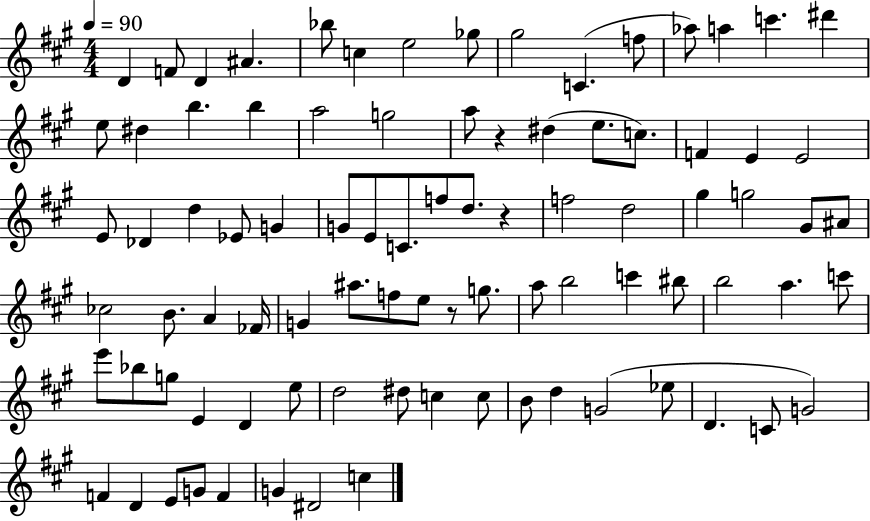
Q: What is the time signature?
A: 4/4